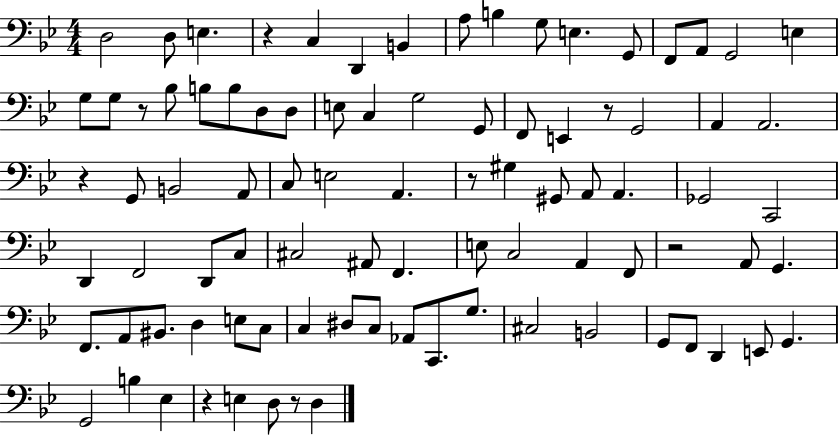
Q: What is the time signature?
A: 4/4